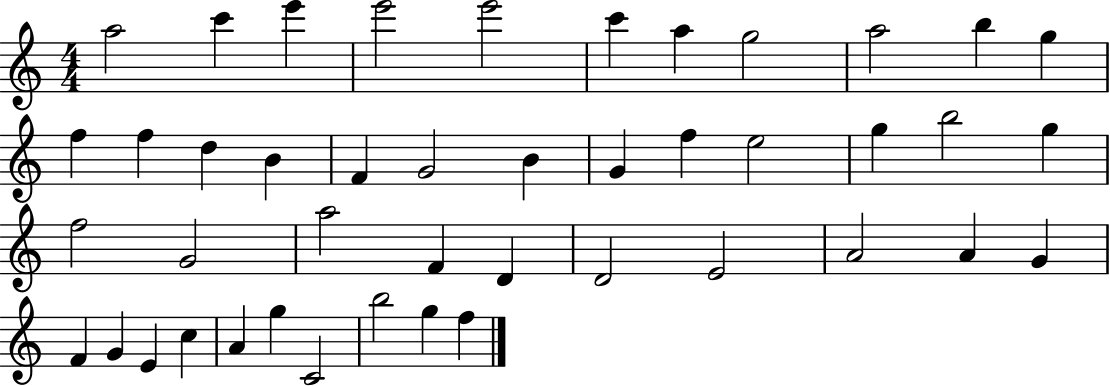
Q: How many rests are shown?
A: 0